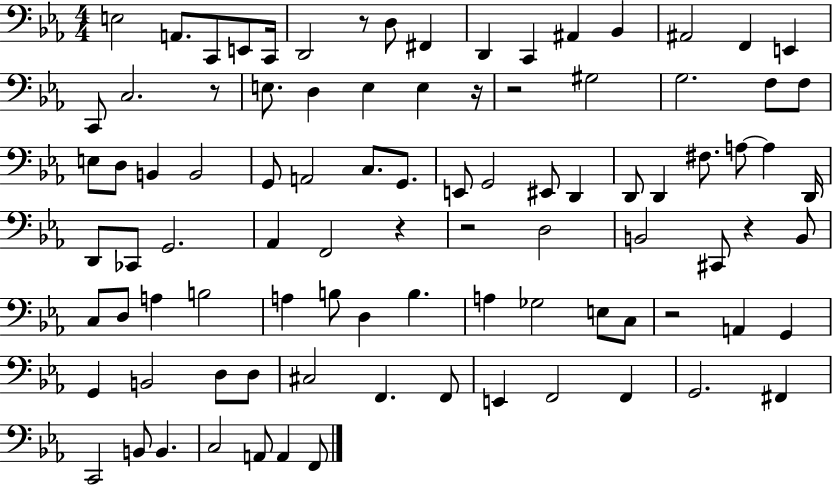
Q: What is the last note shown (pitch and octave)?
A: F2